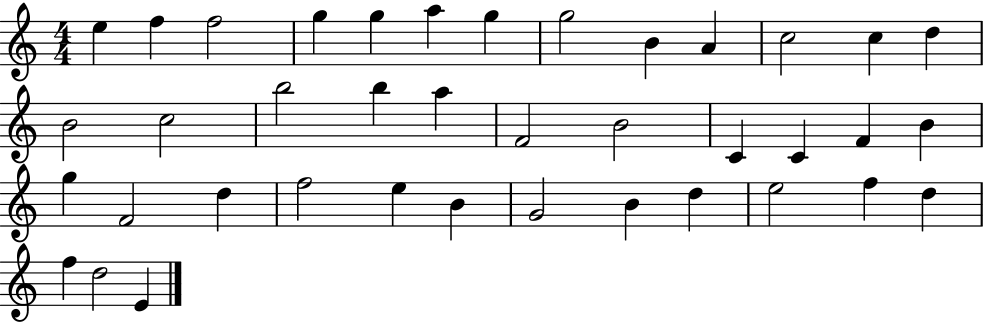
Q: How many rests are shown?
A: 0